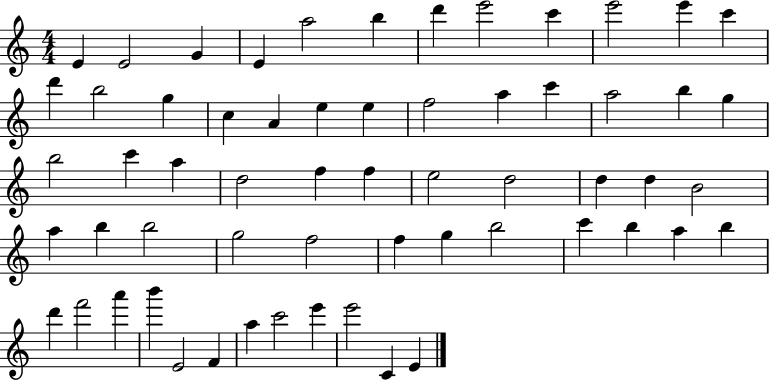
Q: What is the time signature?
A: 4/4